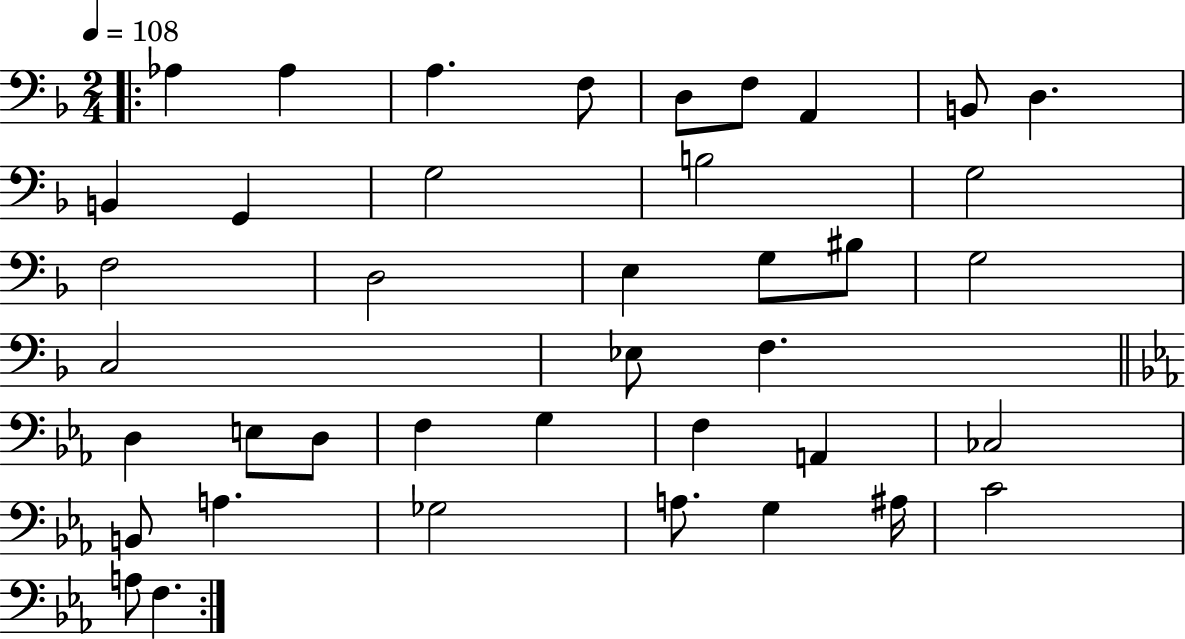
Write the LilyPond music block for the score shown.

{
  \clef bass
  \numericTimeSignature
  \time 2/4
  \key f \major
  \tempo 4 = 108
  \repeat volta 2 { \bar ".|:" aes4 aes4 | a4. f8 | d8 f8 a,4 | b,8 d4. | \break b,4 g,4 | g2 | b2 | g2 | \break f2 | d2 | e4 g8 bis8 | g2 | \break c2 | ees8 f4. | \bar "||" \break \key c \minor d4 e8 d8 | f4 g4 | f4 a,4 | ces2 | \break b,8 a4. | ges2 | a8. g4 ais16 | c'2 | \break a8 f4. | }
}